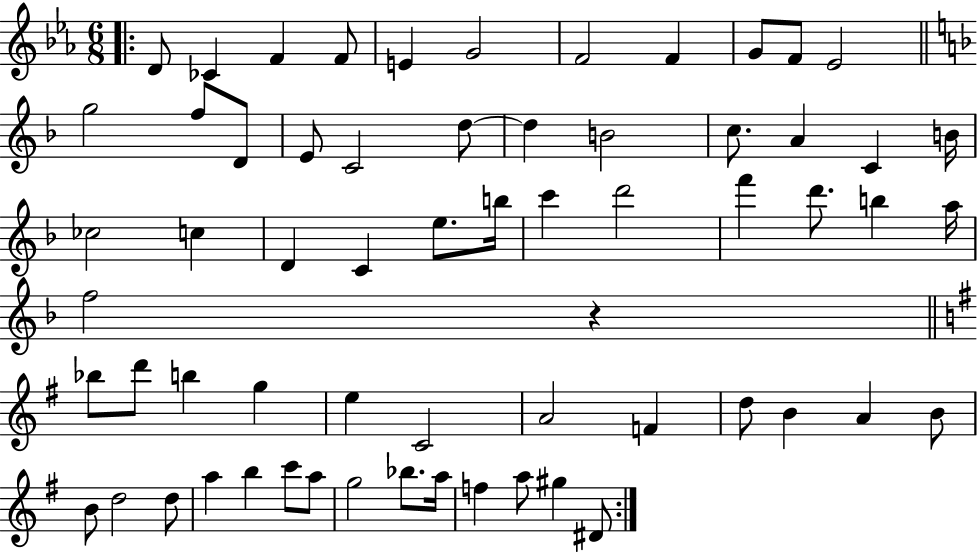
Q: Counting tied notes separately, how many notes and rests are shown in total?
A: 63